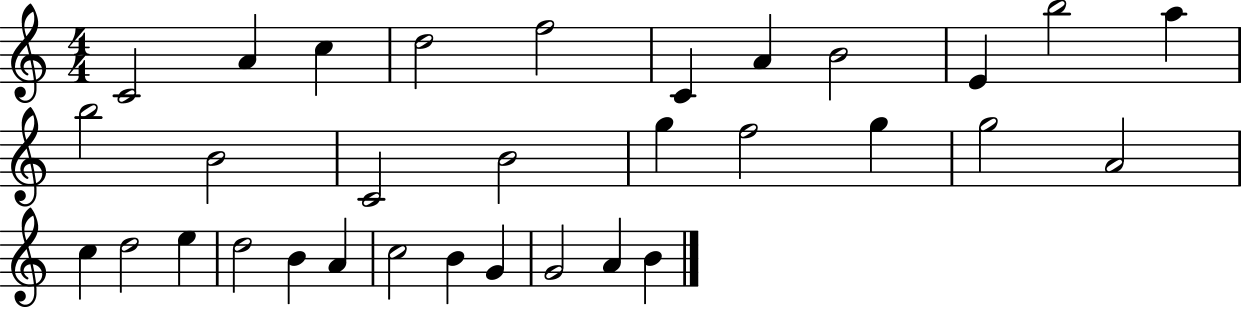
C4/h A4/q C5/q D5/h F5/h C4/q A4/q B4/h E4/q B5/h A5/q B5/h B4/h C4/h B4/h G5/q F5/h G5/q G5/h A4/h C5/q D5/h E5/q D5/h B4/q A4/q C5/h B4/q G4/q G4/h A4/q B4/q